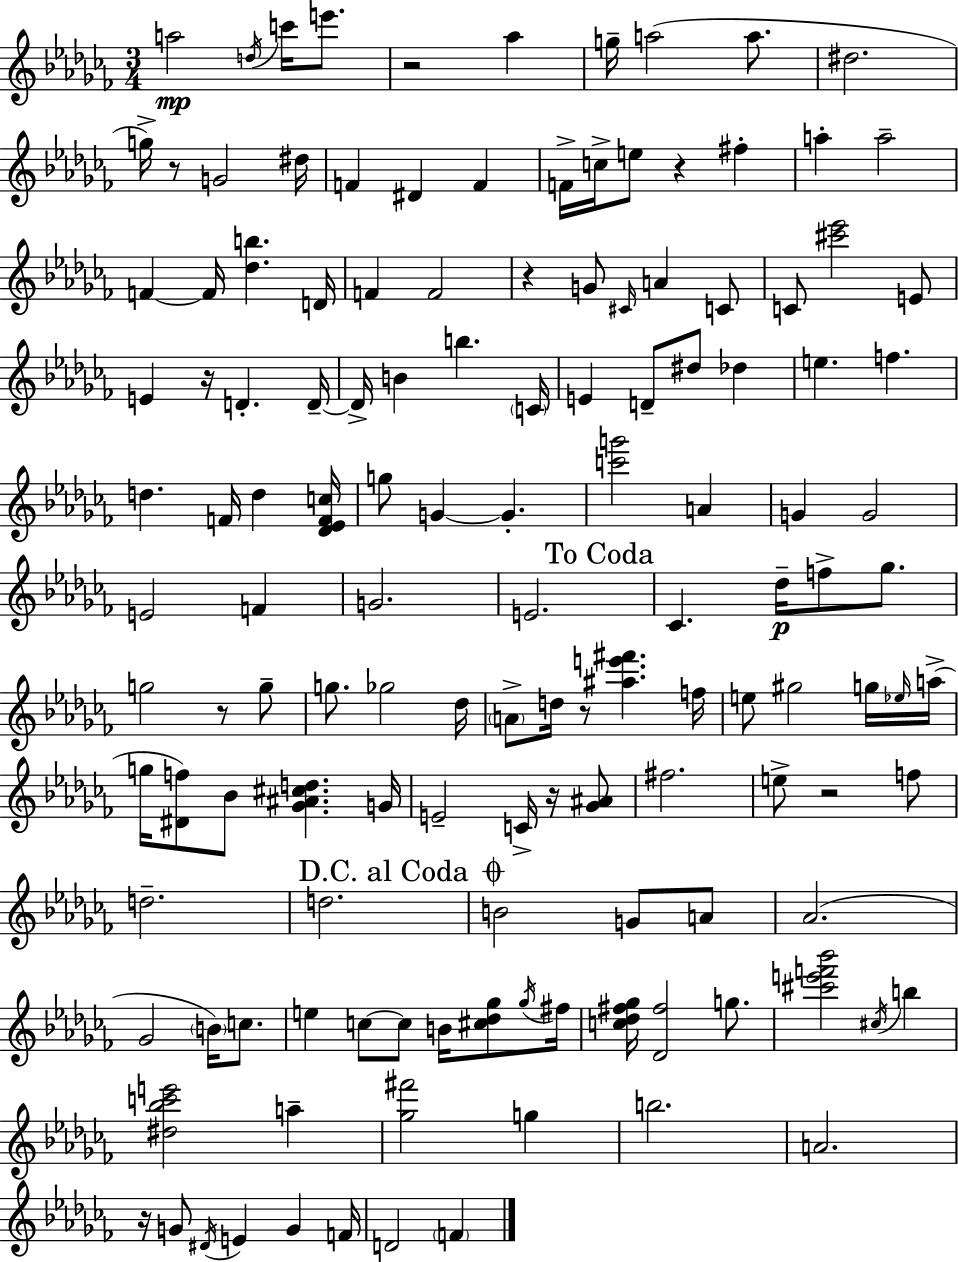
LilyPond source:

{
  \clef treble
  \numericTimeSignature
  \time 3/4
  \key aes \minor
  a''2\mp \acciaccatura { d''16 } c'''16 e'''8. | r2 aes''4 | g''16-- a''2( a''8. | dis''2. | \break g''16->) r8 g'2 dis''16 | f'4 dis'4 f'4 | f'16-> c''16-> e''8 r4 fis''4-. | a''4-. a''2-- | \break f'4~ f'16 <des'' b''>4. d'16 | f'4 f'2 | r4 g'8 \grace { cis'16 } a'4 c'8 | c'8 <cis''' ees'''>2 e'8 | \break e'4 r16 d'4.-. d'16--~ | d'16-> b'4 b''4. \parenthesize c'16 | e'4 d'8-- dis''8 des''4 | e''4. f''4. | \break d''4. f'16 d''4 <des' ees' f' c''>16 | g''8 g'4~ g'4.-. | <c''' g'''>2 a'4 | g'4 g'2 | \break e'2 f'4 | g'2. | e'2. | \once \override Score.RehearsalMark.break-visibility = #begin-of-line-invisible \once \override Score.RehearsalMark.self-alignment-X = #RIGHT \mark "To Coda" ces'4. des''16--\p f''8-> ges''8. | \break g''2 r8 g''8-- | g''8. ges''2 des''16 | \parenthesize a'8-> d''16 r8 <ais'' e''' fis'''>4. f''16 | e''8 gis''2 g''16 \grace { ees''16 }( a''16-> | \break g''16 <dis' f''>8) bes'8 <ges' ais' cis'' d''>4. g'16 | e'2-- c'16-> r16 <ges' ais'>8 | fis''2. | e''8-> r2 f''8 | \break d''2.-- | d''2. | \once \override Score.RehearsalMark.break-visibility = #begin-of-line-invisible \once \override Score.RehearsalMark.self-alignment-X = #RIGHT \mark "D.C. al Coda" <>^\markup { \musicglyph "scripts.coda" } b'2 g'8 a'8 | aes'2.( | \break ges'2 \parenthesize b'16) c''8. | e''4 c''8~ c''8 b'16 <cis'' des'' ges''>8 \acciaccatura { ges''16 } fis''16 | <c'' des'' fis'' ges''>16 <des' fis''>2 g''8. | <cis''' e''' f''' bes'''>2 \acciaccatura { cis''16 } b''4 | \break <dis'' bes'' c''' e'''>2 a''4-- | <ges'' fis'''>2 g''4 | b''2. | a'2. | \break r16 g'8 \acciaccatura { dis'16 } e'4 g'4 f'16 | d'2 \parenthesize f'4 | \bar "|."
}